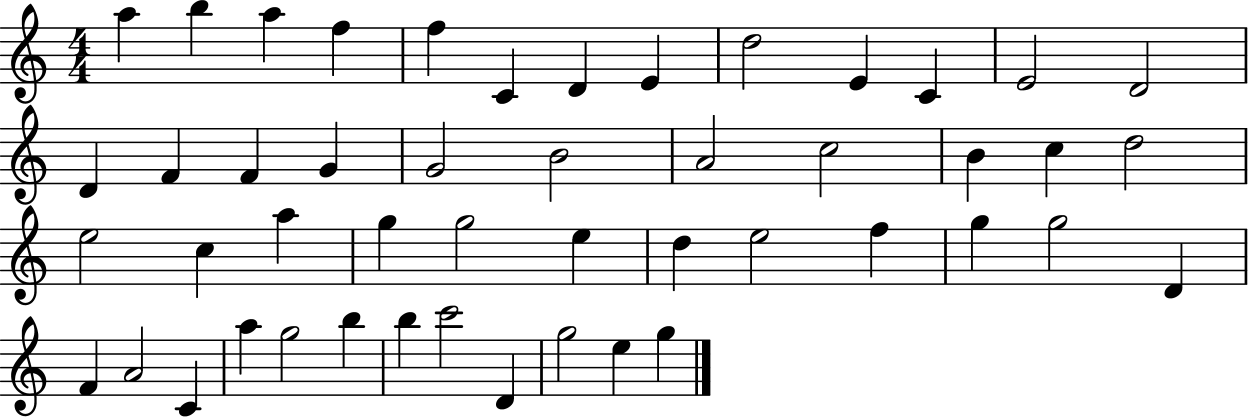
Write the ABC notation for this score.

X:1
T:
M:4/4
L:1/8
K:C
a2 b2 a2 f2 | f2 C2 D2 E2 | d4 E2 C2 | E4 D4 |
D2 F2 F2 G2 | G4 B4 | A4 c4 | B2 c2 d4 |
e4 c2 a2 | g2 g4 e2 | d2 e4 f2 | g2 g4 D2 |
F2 A4 C2 | a2 g4 b2 | b2 c'4 D2 | g4 e2 g2 |]